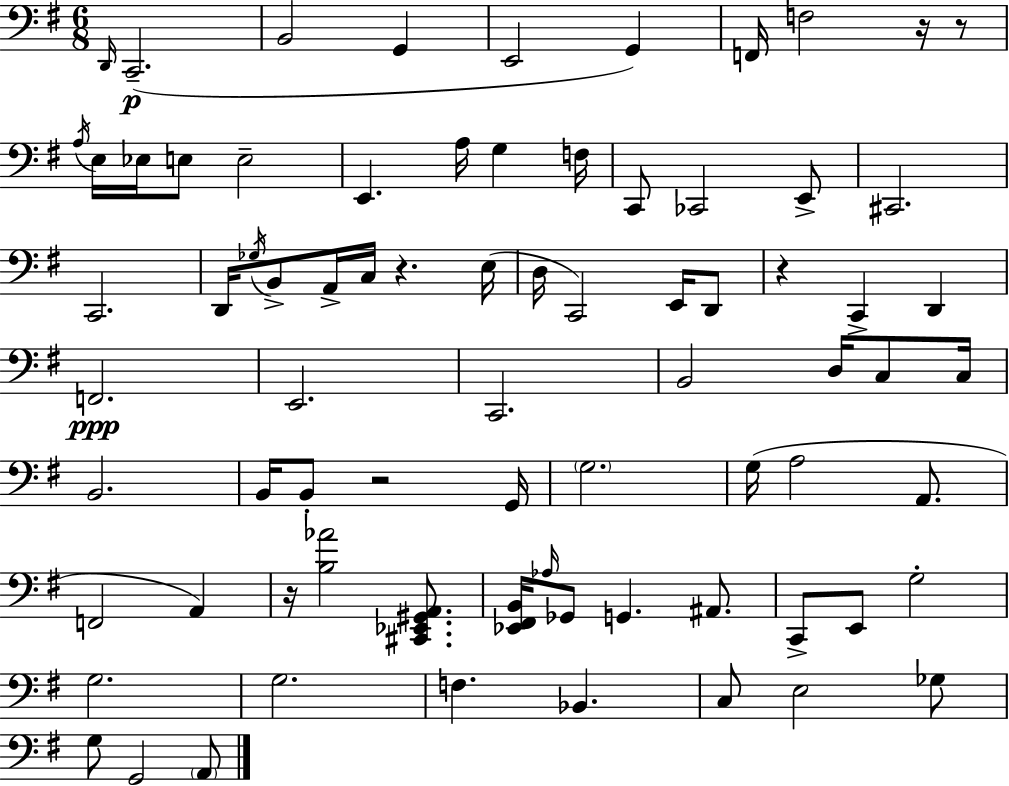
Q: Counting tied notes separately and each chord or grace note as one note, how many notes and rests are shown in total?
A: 77